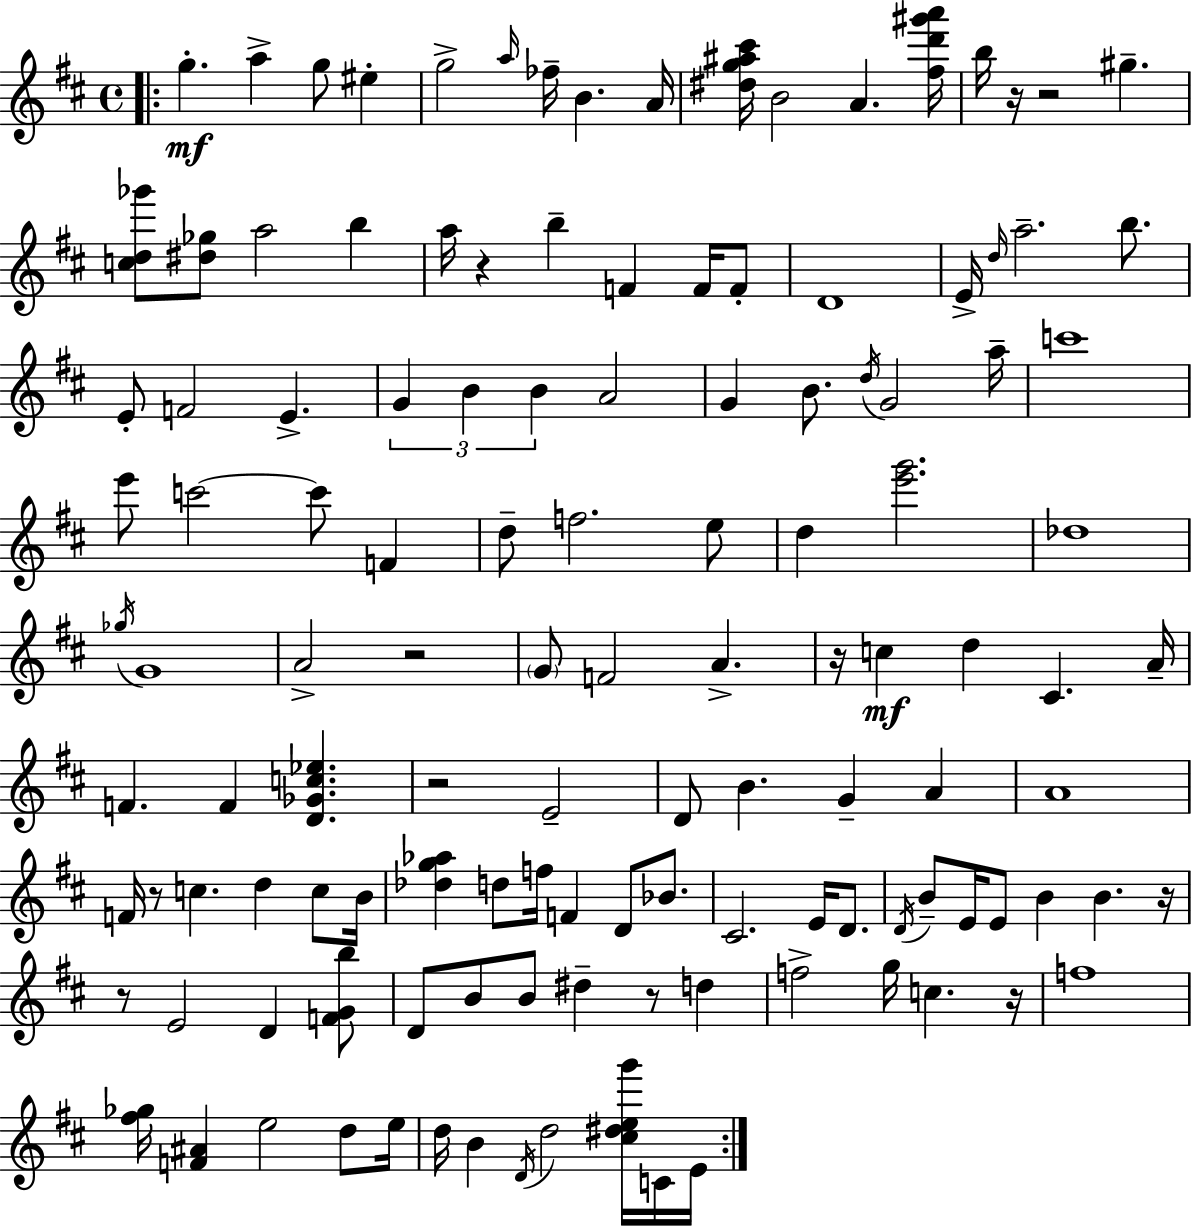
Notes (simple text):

G5/q. A5/q G5/e E#5/q G5/h {A5/s} Fb5/s B4/q. A4/s [D#5,G5,A#5,C#6]/s B4/h A4/q. [F#5,D6,G#6,A6]/s B5/s R/s R/h G#5/q. [C5,D5,Gb6]/e [D#5,Gb5]/e A5/h B5/q A5/s R/q B5/q F4/q F4/s F4/e D4/w E4/s {D5/s} A5/h. B5/e. E4/e F4/h E4/q. 3(G4/q B4/q B4/q) A4/h G4/q B4/e. {D5/s} G4/h A5/s C6/w E6/e C6/h C6/e F4/q D5/e F5/h. E5/e D5/q [E6,G6]/h. Db5/w {Gb5/s} G4/w A4/h R/h G4/e F4/h A4/q. R/s C5/q D5/q C#4/q. A4/s F4/q. F4/q [D4,Gb4,C5,Eb5]/q. R/h E4/h D4/e B4/q. G4/q A4/q A4/w F4/s R/e C5/q. D5/q C5/e B4/s [Db5,G5,Ab5]/q D5/e F5/s F4/q D4/e Bb4/e. C#4/h. E4/s D4/e. {D4/s} B4/e E4/s E4/e B4/q B4/q. R/s R/e E4/h D4/q [F4,G4,B5]/e D4/e B4/e B4/e D#5/q R/e D5/q F5/h G5/s C5/q. R/s F5/w [F#5,Gb5]/s [F4,A#4]/q E5/h D5/e E5/s D5/s B4/q {D4/s} D5/h [C#5,D#5,E5,G6]/s C4/s E4/s